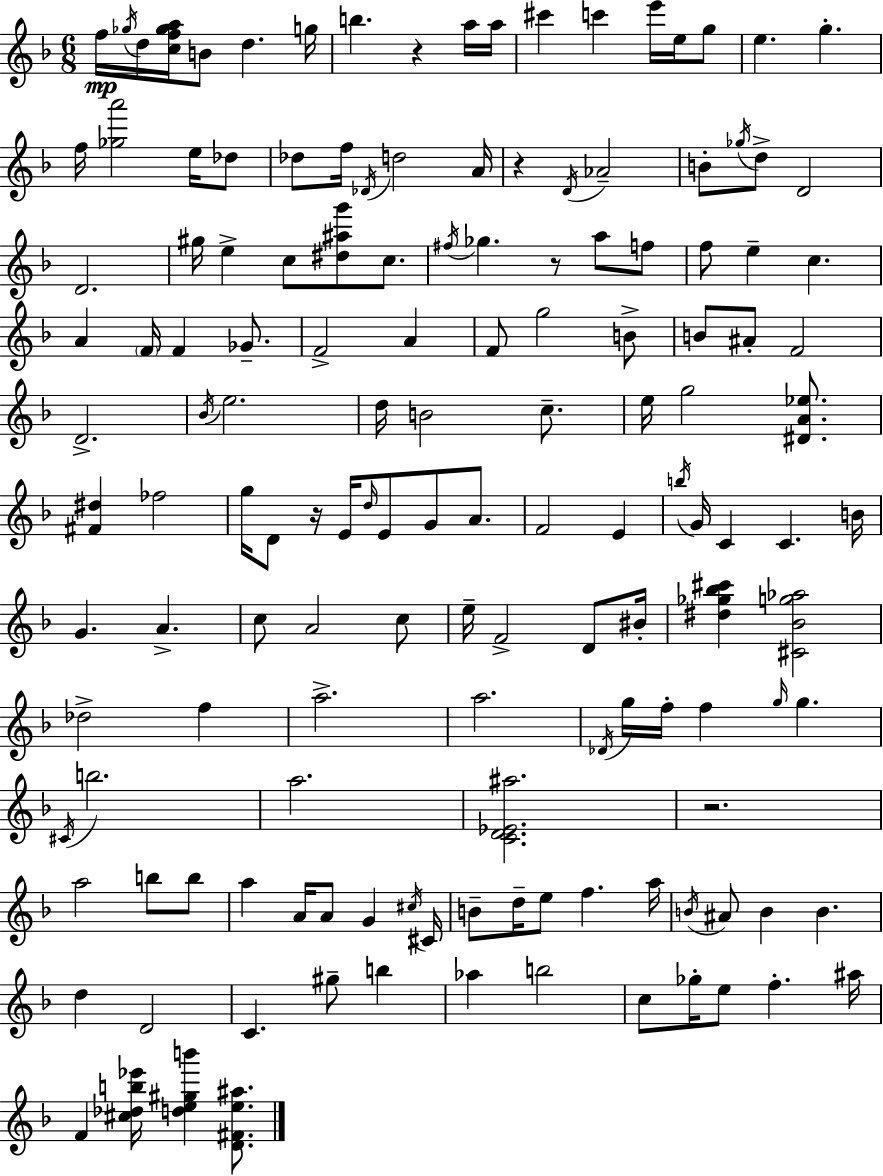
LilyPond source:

{
  \clef treble
  \numericTimeSignature
  \time 6/8
  \key f \major
  f''16\mp \acciaccatura { ges''16 } d''16 <c'' f'' ges'' a''>16 b'8 d''4. g''16 | b''4. r4 a''16 a''16 | cis'''4 c'''4 e'''16 e''16 g''8 | e''4. g''4.-. | \break f''16 <ges'' a'''>2 e''16 des''8 | des''8 f''16 \acciaccatura { des'16 } d''2 a'16 | r4 \acciaccatura { d'16 } aes'2-- | b'8-. \acciaccatura { ges''16 } d''8-> d'2 | \break d'2. | gis''16 e''4-> c''8 <dis'' ais'' g'''>8 c''8. | \acciaccatura { fis''16 } ges''4. r8 a''8 f''8 | f''8 e''4-- c''4. | \break a'4 \parenthesize f'16 f'4 ges'8.-- | f'2-> a'4 | f'8 g''2 b'8-> | b'8 ais'8-. f'2 | \break d'2.-> | \acciaccatura { bes'16 } e''2. | d''16 b'2 c''8.-- | e''16 g''2 <dis' a' ees''>8. | \break <fis' dis''>4 fes''2 | g''16 d'8 r16 e'16 \grace { d''16 } e'8 g'8 a'8. | f'2 e'4 | \acciaccatura { b''16 } g'16 c'4 c'4. b'16 | \break g'4. a'4.-> | c''8 a'2 c''8 | e''16-- f'2-> d'8 bis'16-. | <dis'' ges'' bes'' cis'''>4 <cis' bes' g'' aes''>2 | \break des''2-> f''4 | a''2.-> | a''2. | \acciaccatura { des'16 } g''16 f''16-. f''4 \grace { g''16 } g''4. | \break \acciaccatura { cis'16 } b''2. | a''2. | <c' d' ees' ais''>2. | r2. | \break a''2 b''8 b''8 | a''4 a'16 a'8 g'4 \acciaccatura { cis''16 } cis'16 | b'8-- d''16-- e''8 f''4. a''16 | \acciaccatura { b'16 } ais'8 b'4 b'4. | \break d''4 d'2 | c'4. gis''8-- b''4 | aes''4 b''2 | c''8 ges''16-. e''8 f''4.-. ais''16 | \break f'4 <cis'' des'' b'' ees'''>16 <d'' e'' gis'' b'''>4 <d' fis' e'' ais''>8. | \bar "|."
}